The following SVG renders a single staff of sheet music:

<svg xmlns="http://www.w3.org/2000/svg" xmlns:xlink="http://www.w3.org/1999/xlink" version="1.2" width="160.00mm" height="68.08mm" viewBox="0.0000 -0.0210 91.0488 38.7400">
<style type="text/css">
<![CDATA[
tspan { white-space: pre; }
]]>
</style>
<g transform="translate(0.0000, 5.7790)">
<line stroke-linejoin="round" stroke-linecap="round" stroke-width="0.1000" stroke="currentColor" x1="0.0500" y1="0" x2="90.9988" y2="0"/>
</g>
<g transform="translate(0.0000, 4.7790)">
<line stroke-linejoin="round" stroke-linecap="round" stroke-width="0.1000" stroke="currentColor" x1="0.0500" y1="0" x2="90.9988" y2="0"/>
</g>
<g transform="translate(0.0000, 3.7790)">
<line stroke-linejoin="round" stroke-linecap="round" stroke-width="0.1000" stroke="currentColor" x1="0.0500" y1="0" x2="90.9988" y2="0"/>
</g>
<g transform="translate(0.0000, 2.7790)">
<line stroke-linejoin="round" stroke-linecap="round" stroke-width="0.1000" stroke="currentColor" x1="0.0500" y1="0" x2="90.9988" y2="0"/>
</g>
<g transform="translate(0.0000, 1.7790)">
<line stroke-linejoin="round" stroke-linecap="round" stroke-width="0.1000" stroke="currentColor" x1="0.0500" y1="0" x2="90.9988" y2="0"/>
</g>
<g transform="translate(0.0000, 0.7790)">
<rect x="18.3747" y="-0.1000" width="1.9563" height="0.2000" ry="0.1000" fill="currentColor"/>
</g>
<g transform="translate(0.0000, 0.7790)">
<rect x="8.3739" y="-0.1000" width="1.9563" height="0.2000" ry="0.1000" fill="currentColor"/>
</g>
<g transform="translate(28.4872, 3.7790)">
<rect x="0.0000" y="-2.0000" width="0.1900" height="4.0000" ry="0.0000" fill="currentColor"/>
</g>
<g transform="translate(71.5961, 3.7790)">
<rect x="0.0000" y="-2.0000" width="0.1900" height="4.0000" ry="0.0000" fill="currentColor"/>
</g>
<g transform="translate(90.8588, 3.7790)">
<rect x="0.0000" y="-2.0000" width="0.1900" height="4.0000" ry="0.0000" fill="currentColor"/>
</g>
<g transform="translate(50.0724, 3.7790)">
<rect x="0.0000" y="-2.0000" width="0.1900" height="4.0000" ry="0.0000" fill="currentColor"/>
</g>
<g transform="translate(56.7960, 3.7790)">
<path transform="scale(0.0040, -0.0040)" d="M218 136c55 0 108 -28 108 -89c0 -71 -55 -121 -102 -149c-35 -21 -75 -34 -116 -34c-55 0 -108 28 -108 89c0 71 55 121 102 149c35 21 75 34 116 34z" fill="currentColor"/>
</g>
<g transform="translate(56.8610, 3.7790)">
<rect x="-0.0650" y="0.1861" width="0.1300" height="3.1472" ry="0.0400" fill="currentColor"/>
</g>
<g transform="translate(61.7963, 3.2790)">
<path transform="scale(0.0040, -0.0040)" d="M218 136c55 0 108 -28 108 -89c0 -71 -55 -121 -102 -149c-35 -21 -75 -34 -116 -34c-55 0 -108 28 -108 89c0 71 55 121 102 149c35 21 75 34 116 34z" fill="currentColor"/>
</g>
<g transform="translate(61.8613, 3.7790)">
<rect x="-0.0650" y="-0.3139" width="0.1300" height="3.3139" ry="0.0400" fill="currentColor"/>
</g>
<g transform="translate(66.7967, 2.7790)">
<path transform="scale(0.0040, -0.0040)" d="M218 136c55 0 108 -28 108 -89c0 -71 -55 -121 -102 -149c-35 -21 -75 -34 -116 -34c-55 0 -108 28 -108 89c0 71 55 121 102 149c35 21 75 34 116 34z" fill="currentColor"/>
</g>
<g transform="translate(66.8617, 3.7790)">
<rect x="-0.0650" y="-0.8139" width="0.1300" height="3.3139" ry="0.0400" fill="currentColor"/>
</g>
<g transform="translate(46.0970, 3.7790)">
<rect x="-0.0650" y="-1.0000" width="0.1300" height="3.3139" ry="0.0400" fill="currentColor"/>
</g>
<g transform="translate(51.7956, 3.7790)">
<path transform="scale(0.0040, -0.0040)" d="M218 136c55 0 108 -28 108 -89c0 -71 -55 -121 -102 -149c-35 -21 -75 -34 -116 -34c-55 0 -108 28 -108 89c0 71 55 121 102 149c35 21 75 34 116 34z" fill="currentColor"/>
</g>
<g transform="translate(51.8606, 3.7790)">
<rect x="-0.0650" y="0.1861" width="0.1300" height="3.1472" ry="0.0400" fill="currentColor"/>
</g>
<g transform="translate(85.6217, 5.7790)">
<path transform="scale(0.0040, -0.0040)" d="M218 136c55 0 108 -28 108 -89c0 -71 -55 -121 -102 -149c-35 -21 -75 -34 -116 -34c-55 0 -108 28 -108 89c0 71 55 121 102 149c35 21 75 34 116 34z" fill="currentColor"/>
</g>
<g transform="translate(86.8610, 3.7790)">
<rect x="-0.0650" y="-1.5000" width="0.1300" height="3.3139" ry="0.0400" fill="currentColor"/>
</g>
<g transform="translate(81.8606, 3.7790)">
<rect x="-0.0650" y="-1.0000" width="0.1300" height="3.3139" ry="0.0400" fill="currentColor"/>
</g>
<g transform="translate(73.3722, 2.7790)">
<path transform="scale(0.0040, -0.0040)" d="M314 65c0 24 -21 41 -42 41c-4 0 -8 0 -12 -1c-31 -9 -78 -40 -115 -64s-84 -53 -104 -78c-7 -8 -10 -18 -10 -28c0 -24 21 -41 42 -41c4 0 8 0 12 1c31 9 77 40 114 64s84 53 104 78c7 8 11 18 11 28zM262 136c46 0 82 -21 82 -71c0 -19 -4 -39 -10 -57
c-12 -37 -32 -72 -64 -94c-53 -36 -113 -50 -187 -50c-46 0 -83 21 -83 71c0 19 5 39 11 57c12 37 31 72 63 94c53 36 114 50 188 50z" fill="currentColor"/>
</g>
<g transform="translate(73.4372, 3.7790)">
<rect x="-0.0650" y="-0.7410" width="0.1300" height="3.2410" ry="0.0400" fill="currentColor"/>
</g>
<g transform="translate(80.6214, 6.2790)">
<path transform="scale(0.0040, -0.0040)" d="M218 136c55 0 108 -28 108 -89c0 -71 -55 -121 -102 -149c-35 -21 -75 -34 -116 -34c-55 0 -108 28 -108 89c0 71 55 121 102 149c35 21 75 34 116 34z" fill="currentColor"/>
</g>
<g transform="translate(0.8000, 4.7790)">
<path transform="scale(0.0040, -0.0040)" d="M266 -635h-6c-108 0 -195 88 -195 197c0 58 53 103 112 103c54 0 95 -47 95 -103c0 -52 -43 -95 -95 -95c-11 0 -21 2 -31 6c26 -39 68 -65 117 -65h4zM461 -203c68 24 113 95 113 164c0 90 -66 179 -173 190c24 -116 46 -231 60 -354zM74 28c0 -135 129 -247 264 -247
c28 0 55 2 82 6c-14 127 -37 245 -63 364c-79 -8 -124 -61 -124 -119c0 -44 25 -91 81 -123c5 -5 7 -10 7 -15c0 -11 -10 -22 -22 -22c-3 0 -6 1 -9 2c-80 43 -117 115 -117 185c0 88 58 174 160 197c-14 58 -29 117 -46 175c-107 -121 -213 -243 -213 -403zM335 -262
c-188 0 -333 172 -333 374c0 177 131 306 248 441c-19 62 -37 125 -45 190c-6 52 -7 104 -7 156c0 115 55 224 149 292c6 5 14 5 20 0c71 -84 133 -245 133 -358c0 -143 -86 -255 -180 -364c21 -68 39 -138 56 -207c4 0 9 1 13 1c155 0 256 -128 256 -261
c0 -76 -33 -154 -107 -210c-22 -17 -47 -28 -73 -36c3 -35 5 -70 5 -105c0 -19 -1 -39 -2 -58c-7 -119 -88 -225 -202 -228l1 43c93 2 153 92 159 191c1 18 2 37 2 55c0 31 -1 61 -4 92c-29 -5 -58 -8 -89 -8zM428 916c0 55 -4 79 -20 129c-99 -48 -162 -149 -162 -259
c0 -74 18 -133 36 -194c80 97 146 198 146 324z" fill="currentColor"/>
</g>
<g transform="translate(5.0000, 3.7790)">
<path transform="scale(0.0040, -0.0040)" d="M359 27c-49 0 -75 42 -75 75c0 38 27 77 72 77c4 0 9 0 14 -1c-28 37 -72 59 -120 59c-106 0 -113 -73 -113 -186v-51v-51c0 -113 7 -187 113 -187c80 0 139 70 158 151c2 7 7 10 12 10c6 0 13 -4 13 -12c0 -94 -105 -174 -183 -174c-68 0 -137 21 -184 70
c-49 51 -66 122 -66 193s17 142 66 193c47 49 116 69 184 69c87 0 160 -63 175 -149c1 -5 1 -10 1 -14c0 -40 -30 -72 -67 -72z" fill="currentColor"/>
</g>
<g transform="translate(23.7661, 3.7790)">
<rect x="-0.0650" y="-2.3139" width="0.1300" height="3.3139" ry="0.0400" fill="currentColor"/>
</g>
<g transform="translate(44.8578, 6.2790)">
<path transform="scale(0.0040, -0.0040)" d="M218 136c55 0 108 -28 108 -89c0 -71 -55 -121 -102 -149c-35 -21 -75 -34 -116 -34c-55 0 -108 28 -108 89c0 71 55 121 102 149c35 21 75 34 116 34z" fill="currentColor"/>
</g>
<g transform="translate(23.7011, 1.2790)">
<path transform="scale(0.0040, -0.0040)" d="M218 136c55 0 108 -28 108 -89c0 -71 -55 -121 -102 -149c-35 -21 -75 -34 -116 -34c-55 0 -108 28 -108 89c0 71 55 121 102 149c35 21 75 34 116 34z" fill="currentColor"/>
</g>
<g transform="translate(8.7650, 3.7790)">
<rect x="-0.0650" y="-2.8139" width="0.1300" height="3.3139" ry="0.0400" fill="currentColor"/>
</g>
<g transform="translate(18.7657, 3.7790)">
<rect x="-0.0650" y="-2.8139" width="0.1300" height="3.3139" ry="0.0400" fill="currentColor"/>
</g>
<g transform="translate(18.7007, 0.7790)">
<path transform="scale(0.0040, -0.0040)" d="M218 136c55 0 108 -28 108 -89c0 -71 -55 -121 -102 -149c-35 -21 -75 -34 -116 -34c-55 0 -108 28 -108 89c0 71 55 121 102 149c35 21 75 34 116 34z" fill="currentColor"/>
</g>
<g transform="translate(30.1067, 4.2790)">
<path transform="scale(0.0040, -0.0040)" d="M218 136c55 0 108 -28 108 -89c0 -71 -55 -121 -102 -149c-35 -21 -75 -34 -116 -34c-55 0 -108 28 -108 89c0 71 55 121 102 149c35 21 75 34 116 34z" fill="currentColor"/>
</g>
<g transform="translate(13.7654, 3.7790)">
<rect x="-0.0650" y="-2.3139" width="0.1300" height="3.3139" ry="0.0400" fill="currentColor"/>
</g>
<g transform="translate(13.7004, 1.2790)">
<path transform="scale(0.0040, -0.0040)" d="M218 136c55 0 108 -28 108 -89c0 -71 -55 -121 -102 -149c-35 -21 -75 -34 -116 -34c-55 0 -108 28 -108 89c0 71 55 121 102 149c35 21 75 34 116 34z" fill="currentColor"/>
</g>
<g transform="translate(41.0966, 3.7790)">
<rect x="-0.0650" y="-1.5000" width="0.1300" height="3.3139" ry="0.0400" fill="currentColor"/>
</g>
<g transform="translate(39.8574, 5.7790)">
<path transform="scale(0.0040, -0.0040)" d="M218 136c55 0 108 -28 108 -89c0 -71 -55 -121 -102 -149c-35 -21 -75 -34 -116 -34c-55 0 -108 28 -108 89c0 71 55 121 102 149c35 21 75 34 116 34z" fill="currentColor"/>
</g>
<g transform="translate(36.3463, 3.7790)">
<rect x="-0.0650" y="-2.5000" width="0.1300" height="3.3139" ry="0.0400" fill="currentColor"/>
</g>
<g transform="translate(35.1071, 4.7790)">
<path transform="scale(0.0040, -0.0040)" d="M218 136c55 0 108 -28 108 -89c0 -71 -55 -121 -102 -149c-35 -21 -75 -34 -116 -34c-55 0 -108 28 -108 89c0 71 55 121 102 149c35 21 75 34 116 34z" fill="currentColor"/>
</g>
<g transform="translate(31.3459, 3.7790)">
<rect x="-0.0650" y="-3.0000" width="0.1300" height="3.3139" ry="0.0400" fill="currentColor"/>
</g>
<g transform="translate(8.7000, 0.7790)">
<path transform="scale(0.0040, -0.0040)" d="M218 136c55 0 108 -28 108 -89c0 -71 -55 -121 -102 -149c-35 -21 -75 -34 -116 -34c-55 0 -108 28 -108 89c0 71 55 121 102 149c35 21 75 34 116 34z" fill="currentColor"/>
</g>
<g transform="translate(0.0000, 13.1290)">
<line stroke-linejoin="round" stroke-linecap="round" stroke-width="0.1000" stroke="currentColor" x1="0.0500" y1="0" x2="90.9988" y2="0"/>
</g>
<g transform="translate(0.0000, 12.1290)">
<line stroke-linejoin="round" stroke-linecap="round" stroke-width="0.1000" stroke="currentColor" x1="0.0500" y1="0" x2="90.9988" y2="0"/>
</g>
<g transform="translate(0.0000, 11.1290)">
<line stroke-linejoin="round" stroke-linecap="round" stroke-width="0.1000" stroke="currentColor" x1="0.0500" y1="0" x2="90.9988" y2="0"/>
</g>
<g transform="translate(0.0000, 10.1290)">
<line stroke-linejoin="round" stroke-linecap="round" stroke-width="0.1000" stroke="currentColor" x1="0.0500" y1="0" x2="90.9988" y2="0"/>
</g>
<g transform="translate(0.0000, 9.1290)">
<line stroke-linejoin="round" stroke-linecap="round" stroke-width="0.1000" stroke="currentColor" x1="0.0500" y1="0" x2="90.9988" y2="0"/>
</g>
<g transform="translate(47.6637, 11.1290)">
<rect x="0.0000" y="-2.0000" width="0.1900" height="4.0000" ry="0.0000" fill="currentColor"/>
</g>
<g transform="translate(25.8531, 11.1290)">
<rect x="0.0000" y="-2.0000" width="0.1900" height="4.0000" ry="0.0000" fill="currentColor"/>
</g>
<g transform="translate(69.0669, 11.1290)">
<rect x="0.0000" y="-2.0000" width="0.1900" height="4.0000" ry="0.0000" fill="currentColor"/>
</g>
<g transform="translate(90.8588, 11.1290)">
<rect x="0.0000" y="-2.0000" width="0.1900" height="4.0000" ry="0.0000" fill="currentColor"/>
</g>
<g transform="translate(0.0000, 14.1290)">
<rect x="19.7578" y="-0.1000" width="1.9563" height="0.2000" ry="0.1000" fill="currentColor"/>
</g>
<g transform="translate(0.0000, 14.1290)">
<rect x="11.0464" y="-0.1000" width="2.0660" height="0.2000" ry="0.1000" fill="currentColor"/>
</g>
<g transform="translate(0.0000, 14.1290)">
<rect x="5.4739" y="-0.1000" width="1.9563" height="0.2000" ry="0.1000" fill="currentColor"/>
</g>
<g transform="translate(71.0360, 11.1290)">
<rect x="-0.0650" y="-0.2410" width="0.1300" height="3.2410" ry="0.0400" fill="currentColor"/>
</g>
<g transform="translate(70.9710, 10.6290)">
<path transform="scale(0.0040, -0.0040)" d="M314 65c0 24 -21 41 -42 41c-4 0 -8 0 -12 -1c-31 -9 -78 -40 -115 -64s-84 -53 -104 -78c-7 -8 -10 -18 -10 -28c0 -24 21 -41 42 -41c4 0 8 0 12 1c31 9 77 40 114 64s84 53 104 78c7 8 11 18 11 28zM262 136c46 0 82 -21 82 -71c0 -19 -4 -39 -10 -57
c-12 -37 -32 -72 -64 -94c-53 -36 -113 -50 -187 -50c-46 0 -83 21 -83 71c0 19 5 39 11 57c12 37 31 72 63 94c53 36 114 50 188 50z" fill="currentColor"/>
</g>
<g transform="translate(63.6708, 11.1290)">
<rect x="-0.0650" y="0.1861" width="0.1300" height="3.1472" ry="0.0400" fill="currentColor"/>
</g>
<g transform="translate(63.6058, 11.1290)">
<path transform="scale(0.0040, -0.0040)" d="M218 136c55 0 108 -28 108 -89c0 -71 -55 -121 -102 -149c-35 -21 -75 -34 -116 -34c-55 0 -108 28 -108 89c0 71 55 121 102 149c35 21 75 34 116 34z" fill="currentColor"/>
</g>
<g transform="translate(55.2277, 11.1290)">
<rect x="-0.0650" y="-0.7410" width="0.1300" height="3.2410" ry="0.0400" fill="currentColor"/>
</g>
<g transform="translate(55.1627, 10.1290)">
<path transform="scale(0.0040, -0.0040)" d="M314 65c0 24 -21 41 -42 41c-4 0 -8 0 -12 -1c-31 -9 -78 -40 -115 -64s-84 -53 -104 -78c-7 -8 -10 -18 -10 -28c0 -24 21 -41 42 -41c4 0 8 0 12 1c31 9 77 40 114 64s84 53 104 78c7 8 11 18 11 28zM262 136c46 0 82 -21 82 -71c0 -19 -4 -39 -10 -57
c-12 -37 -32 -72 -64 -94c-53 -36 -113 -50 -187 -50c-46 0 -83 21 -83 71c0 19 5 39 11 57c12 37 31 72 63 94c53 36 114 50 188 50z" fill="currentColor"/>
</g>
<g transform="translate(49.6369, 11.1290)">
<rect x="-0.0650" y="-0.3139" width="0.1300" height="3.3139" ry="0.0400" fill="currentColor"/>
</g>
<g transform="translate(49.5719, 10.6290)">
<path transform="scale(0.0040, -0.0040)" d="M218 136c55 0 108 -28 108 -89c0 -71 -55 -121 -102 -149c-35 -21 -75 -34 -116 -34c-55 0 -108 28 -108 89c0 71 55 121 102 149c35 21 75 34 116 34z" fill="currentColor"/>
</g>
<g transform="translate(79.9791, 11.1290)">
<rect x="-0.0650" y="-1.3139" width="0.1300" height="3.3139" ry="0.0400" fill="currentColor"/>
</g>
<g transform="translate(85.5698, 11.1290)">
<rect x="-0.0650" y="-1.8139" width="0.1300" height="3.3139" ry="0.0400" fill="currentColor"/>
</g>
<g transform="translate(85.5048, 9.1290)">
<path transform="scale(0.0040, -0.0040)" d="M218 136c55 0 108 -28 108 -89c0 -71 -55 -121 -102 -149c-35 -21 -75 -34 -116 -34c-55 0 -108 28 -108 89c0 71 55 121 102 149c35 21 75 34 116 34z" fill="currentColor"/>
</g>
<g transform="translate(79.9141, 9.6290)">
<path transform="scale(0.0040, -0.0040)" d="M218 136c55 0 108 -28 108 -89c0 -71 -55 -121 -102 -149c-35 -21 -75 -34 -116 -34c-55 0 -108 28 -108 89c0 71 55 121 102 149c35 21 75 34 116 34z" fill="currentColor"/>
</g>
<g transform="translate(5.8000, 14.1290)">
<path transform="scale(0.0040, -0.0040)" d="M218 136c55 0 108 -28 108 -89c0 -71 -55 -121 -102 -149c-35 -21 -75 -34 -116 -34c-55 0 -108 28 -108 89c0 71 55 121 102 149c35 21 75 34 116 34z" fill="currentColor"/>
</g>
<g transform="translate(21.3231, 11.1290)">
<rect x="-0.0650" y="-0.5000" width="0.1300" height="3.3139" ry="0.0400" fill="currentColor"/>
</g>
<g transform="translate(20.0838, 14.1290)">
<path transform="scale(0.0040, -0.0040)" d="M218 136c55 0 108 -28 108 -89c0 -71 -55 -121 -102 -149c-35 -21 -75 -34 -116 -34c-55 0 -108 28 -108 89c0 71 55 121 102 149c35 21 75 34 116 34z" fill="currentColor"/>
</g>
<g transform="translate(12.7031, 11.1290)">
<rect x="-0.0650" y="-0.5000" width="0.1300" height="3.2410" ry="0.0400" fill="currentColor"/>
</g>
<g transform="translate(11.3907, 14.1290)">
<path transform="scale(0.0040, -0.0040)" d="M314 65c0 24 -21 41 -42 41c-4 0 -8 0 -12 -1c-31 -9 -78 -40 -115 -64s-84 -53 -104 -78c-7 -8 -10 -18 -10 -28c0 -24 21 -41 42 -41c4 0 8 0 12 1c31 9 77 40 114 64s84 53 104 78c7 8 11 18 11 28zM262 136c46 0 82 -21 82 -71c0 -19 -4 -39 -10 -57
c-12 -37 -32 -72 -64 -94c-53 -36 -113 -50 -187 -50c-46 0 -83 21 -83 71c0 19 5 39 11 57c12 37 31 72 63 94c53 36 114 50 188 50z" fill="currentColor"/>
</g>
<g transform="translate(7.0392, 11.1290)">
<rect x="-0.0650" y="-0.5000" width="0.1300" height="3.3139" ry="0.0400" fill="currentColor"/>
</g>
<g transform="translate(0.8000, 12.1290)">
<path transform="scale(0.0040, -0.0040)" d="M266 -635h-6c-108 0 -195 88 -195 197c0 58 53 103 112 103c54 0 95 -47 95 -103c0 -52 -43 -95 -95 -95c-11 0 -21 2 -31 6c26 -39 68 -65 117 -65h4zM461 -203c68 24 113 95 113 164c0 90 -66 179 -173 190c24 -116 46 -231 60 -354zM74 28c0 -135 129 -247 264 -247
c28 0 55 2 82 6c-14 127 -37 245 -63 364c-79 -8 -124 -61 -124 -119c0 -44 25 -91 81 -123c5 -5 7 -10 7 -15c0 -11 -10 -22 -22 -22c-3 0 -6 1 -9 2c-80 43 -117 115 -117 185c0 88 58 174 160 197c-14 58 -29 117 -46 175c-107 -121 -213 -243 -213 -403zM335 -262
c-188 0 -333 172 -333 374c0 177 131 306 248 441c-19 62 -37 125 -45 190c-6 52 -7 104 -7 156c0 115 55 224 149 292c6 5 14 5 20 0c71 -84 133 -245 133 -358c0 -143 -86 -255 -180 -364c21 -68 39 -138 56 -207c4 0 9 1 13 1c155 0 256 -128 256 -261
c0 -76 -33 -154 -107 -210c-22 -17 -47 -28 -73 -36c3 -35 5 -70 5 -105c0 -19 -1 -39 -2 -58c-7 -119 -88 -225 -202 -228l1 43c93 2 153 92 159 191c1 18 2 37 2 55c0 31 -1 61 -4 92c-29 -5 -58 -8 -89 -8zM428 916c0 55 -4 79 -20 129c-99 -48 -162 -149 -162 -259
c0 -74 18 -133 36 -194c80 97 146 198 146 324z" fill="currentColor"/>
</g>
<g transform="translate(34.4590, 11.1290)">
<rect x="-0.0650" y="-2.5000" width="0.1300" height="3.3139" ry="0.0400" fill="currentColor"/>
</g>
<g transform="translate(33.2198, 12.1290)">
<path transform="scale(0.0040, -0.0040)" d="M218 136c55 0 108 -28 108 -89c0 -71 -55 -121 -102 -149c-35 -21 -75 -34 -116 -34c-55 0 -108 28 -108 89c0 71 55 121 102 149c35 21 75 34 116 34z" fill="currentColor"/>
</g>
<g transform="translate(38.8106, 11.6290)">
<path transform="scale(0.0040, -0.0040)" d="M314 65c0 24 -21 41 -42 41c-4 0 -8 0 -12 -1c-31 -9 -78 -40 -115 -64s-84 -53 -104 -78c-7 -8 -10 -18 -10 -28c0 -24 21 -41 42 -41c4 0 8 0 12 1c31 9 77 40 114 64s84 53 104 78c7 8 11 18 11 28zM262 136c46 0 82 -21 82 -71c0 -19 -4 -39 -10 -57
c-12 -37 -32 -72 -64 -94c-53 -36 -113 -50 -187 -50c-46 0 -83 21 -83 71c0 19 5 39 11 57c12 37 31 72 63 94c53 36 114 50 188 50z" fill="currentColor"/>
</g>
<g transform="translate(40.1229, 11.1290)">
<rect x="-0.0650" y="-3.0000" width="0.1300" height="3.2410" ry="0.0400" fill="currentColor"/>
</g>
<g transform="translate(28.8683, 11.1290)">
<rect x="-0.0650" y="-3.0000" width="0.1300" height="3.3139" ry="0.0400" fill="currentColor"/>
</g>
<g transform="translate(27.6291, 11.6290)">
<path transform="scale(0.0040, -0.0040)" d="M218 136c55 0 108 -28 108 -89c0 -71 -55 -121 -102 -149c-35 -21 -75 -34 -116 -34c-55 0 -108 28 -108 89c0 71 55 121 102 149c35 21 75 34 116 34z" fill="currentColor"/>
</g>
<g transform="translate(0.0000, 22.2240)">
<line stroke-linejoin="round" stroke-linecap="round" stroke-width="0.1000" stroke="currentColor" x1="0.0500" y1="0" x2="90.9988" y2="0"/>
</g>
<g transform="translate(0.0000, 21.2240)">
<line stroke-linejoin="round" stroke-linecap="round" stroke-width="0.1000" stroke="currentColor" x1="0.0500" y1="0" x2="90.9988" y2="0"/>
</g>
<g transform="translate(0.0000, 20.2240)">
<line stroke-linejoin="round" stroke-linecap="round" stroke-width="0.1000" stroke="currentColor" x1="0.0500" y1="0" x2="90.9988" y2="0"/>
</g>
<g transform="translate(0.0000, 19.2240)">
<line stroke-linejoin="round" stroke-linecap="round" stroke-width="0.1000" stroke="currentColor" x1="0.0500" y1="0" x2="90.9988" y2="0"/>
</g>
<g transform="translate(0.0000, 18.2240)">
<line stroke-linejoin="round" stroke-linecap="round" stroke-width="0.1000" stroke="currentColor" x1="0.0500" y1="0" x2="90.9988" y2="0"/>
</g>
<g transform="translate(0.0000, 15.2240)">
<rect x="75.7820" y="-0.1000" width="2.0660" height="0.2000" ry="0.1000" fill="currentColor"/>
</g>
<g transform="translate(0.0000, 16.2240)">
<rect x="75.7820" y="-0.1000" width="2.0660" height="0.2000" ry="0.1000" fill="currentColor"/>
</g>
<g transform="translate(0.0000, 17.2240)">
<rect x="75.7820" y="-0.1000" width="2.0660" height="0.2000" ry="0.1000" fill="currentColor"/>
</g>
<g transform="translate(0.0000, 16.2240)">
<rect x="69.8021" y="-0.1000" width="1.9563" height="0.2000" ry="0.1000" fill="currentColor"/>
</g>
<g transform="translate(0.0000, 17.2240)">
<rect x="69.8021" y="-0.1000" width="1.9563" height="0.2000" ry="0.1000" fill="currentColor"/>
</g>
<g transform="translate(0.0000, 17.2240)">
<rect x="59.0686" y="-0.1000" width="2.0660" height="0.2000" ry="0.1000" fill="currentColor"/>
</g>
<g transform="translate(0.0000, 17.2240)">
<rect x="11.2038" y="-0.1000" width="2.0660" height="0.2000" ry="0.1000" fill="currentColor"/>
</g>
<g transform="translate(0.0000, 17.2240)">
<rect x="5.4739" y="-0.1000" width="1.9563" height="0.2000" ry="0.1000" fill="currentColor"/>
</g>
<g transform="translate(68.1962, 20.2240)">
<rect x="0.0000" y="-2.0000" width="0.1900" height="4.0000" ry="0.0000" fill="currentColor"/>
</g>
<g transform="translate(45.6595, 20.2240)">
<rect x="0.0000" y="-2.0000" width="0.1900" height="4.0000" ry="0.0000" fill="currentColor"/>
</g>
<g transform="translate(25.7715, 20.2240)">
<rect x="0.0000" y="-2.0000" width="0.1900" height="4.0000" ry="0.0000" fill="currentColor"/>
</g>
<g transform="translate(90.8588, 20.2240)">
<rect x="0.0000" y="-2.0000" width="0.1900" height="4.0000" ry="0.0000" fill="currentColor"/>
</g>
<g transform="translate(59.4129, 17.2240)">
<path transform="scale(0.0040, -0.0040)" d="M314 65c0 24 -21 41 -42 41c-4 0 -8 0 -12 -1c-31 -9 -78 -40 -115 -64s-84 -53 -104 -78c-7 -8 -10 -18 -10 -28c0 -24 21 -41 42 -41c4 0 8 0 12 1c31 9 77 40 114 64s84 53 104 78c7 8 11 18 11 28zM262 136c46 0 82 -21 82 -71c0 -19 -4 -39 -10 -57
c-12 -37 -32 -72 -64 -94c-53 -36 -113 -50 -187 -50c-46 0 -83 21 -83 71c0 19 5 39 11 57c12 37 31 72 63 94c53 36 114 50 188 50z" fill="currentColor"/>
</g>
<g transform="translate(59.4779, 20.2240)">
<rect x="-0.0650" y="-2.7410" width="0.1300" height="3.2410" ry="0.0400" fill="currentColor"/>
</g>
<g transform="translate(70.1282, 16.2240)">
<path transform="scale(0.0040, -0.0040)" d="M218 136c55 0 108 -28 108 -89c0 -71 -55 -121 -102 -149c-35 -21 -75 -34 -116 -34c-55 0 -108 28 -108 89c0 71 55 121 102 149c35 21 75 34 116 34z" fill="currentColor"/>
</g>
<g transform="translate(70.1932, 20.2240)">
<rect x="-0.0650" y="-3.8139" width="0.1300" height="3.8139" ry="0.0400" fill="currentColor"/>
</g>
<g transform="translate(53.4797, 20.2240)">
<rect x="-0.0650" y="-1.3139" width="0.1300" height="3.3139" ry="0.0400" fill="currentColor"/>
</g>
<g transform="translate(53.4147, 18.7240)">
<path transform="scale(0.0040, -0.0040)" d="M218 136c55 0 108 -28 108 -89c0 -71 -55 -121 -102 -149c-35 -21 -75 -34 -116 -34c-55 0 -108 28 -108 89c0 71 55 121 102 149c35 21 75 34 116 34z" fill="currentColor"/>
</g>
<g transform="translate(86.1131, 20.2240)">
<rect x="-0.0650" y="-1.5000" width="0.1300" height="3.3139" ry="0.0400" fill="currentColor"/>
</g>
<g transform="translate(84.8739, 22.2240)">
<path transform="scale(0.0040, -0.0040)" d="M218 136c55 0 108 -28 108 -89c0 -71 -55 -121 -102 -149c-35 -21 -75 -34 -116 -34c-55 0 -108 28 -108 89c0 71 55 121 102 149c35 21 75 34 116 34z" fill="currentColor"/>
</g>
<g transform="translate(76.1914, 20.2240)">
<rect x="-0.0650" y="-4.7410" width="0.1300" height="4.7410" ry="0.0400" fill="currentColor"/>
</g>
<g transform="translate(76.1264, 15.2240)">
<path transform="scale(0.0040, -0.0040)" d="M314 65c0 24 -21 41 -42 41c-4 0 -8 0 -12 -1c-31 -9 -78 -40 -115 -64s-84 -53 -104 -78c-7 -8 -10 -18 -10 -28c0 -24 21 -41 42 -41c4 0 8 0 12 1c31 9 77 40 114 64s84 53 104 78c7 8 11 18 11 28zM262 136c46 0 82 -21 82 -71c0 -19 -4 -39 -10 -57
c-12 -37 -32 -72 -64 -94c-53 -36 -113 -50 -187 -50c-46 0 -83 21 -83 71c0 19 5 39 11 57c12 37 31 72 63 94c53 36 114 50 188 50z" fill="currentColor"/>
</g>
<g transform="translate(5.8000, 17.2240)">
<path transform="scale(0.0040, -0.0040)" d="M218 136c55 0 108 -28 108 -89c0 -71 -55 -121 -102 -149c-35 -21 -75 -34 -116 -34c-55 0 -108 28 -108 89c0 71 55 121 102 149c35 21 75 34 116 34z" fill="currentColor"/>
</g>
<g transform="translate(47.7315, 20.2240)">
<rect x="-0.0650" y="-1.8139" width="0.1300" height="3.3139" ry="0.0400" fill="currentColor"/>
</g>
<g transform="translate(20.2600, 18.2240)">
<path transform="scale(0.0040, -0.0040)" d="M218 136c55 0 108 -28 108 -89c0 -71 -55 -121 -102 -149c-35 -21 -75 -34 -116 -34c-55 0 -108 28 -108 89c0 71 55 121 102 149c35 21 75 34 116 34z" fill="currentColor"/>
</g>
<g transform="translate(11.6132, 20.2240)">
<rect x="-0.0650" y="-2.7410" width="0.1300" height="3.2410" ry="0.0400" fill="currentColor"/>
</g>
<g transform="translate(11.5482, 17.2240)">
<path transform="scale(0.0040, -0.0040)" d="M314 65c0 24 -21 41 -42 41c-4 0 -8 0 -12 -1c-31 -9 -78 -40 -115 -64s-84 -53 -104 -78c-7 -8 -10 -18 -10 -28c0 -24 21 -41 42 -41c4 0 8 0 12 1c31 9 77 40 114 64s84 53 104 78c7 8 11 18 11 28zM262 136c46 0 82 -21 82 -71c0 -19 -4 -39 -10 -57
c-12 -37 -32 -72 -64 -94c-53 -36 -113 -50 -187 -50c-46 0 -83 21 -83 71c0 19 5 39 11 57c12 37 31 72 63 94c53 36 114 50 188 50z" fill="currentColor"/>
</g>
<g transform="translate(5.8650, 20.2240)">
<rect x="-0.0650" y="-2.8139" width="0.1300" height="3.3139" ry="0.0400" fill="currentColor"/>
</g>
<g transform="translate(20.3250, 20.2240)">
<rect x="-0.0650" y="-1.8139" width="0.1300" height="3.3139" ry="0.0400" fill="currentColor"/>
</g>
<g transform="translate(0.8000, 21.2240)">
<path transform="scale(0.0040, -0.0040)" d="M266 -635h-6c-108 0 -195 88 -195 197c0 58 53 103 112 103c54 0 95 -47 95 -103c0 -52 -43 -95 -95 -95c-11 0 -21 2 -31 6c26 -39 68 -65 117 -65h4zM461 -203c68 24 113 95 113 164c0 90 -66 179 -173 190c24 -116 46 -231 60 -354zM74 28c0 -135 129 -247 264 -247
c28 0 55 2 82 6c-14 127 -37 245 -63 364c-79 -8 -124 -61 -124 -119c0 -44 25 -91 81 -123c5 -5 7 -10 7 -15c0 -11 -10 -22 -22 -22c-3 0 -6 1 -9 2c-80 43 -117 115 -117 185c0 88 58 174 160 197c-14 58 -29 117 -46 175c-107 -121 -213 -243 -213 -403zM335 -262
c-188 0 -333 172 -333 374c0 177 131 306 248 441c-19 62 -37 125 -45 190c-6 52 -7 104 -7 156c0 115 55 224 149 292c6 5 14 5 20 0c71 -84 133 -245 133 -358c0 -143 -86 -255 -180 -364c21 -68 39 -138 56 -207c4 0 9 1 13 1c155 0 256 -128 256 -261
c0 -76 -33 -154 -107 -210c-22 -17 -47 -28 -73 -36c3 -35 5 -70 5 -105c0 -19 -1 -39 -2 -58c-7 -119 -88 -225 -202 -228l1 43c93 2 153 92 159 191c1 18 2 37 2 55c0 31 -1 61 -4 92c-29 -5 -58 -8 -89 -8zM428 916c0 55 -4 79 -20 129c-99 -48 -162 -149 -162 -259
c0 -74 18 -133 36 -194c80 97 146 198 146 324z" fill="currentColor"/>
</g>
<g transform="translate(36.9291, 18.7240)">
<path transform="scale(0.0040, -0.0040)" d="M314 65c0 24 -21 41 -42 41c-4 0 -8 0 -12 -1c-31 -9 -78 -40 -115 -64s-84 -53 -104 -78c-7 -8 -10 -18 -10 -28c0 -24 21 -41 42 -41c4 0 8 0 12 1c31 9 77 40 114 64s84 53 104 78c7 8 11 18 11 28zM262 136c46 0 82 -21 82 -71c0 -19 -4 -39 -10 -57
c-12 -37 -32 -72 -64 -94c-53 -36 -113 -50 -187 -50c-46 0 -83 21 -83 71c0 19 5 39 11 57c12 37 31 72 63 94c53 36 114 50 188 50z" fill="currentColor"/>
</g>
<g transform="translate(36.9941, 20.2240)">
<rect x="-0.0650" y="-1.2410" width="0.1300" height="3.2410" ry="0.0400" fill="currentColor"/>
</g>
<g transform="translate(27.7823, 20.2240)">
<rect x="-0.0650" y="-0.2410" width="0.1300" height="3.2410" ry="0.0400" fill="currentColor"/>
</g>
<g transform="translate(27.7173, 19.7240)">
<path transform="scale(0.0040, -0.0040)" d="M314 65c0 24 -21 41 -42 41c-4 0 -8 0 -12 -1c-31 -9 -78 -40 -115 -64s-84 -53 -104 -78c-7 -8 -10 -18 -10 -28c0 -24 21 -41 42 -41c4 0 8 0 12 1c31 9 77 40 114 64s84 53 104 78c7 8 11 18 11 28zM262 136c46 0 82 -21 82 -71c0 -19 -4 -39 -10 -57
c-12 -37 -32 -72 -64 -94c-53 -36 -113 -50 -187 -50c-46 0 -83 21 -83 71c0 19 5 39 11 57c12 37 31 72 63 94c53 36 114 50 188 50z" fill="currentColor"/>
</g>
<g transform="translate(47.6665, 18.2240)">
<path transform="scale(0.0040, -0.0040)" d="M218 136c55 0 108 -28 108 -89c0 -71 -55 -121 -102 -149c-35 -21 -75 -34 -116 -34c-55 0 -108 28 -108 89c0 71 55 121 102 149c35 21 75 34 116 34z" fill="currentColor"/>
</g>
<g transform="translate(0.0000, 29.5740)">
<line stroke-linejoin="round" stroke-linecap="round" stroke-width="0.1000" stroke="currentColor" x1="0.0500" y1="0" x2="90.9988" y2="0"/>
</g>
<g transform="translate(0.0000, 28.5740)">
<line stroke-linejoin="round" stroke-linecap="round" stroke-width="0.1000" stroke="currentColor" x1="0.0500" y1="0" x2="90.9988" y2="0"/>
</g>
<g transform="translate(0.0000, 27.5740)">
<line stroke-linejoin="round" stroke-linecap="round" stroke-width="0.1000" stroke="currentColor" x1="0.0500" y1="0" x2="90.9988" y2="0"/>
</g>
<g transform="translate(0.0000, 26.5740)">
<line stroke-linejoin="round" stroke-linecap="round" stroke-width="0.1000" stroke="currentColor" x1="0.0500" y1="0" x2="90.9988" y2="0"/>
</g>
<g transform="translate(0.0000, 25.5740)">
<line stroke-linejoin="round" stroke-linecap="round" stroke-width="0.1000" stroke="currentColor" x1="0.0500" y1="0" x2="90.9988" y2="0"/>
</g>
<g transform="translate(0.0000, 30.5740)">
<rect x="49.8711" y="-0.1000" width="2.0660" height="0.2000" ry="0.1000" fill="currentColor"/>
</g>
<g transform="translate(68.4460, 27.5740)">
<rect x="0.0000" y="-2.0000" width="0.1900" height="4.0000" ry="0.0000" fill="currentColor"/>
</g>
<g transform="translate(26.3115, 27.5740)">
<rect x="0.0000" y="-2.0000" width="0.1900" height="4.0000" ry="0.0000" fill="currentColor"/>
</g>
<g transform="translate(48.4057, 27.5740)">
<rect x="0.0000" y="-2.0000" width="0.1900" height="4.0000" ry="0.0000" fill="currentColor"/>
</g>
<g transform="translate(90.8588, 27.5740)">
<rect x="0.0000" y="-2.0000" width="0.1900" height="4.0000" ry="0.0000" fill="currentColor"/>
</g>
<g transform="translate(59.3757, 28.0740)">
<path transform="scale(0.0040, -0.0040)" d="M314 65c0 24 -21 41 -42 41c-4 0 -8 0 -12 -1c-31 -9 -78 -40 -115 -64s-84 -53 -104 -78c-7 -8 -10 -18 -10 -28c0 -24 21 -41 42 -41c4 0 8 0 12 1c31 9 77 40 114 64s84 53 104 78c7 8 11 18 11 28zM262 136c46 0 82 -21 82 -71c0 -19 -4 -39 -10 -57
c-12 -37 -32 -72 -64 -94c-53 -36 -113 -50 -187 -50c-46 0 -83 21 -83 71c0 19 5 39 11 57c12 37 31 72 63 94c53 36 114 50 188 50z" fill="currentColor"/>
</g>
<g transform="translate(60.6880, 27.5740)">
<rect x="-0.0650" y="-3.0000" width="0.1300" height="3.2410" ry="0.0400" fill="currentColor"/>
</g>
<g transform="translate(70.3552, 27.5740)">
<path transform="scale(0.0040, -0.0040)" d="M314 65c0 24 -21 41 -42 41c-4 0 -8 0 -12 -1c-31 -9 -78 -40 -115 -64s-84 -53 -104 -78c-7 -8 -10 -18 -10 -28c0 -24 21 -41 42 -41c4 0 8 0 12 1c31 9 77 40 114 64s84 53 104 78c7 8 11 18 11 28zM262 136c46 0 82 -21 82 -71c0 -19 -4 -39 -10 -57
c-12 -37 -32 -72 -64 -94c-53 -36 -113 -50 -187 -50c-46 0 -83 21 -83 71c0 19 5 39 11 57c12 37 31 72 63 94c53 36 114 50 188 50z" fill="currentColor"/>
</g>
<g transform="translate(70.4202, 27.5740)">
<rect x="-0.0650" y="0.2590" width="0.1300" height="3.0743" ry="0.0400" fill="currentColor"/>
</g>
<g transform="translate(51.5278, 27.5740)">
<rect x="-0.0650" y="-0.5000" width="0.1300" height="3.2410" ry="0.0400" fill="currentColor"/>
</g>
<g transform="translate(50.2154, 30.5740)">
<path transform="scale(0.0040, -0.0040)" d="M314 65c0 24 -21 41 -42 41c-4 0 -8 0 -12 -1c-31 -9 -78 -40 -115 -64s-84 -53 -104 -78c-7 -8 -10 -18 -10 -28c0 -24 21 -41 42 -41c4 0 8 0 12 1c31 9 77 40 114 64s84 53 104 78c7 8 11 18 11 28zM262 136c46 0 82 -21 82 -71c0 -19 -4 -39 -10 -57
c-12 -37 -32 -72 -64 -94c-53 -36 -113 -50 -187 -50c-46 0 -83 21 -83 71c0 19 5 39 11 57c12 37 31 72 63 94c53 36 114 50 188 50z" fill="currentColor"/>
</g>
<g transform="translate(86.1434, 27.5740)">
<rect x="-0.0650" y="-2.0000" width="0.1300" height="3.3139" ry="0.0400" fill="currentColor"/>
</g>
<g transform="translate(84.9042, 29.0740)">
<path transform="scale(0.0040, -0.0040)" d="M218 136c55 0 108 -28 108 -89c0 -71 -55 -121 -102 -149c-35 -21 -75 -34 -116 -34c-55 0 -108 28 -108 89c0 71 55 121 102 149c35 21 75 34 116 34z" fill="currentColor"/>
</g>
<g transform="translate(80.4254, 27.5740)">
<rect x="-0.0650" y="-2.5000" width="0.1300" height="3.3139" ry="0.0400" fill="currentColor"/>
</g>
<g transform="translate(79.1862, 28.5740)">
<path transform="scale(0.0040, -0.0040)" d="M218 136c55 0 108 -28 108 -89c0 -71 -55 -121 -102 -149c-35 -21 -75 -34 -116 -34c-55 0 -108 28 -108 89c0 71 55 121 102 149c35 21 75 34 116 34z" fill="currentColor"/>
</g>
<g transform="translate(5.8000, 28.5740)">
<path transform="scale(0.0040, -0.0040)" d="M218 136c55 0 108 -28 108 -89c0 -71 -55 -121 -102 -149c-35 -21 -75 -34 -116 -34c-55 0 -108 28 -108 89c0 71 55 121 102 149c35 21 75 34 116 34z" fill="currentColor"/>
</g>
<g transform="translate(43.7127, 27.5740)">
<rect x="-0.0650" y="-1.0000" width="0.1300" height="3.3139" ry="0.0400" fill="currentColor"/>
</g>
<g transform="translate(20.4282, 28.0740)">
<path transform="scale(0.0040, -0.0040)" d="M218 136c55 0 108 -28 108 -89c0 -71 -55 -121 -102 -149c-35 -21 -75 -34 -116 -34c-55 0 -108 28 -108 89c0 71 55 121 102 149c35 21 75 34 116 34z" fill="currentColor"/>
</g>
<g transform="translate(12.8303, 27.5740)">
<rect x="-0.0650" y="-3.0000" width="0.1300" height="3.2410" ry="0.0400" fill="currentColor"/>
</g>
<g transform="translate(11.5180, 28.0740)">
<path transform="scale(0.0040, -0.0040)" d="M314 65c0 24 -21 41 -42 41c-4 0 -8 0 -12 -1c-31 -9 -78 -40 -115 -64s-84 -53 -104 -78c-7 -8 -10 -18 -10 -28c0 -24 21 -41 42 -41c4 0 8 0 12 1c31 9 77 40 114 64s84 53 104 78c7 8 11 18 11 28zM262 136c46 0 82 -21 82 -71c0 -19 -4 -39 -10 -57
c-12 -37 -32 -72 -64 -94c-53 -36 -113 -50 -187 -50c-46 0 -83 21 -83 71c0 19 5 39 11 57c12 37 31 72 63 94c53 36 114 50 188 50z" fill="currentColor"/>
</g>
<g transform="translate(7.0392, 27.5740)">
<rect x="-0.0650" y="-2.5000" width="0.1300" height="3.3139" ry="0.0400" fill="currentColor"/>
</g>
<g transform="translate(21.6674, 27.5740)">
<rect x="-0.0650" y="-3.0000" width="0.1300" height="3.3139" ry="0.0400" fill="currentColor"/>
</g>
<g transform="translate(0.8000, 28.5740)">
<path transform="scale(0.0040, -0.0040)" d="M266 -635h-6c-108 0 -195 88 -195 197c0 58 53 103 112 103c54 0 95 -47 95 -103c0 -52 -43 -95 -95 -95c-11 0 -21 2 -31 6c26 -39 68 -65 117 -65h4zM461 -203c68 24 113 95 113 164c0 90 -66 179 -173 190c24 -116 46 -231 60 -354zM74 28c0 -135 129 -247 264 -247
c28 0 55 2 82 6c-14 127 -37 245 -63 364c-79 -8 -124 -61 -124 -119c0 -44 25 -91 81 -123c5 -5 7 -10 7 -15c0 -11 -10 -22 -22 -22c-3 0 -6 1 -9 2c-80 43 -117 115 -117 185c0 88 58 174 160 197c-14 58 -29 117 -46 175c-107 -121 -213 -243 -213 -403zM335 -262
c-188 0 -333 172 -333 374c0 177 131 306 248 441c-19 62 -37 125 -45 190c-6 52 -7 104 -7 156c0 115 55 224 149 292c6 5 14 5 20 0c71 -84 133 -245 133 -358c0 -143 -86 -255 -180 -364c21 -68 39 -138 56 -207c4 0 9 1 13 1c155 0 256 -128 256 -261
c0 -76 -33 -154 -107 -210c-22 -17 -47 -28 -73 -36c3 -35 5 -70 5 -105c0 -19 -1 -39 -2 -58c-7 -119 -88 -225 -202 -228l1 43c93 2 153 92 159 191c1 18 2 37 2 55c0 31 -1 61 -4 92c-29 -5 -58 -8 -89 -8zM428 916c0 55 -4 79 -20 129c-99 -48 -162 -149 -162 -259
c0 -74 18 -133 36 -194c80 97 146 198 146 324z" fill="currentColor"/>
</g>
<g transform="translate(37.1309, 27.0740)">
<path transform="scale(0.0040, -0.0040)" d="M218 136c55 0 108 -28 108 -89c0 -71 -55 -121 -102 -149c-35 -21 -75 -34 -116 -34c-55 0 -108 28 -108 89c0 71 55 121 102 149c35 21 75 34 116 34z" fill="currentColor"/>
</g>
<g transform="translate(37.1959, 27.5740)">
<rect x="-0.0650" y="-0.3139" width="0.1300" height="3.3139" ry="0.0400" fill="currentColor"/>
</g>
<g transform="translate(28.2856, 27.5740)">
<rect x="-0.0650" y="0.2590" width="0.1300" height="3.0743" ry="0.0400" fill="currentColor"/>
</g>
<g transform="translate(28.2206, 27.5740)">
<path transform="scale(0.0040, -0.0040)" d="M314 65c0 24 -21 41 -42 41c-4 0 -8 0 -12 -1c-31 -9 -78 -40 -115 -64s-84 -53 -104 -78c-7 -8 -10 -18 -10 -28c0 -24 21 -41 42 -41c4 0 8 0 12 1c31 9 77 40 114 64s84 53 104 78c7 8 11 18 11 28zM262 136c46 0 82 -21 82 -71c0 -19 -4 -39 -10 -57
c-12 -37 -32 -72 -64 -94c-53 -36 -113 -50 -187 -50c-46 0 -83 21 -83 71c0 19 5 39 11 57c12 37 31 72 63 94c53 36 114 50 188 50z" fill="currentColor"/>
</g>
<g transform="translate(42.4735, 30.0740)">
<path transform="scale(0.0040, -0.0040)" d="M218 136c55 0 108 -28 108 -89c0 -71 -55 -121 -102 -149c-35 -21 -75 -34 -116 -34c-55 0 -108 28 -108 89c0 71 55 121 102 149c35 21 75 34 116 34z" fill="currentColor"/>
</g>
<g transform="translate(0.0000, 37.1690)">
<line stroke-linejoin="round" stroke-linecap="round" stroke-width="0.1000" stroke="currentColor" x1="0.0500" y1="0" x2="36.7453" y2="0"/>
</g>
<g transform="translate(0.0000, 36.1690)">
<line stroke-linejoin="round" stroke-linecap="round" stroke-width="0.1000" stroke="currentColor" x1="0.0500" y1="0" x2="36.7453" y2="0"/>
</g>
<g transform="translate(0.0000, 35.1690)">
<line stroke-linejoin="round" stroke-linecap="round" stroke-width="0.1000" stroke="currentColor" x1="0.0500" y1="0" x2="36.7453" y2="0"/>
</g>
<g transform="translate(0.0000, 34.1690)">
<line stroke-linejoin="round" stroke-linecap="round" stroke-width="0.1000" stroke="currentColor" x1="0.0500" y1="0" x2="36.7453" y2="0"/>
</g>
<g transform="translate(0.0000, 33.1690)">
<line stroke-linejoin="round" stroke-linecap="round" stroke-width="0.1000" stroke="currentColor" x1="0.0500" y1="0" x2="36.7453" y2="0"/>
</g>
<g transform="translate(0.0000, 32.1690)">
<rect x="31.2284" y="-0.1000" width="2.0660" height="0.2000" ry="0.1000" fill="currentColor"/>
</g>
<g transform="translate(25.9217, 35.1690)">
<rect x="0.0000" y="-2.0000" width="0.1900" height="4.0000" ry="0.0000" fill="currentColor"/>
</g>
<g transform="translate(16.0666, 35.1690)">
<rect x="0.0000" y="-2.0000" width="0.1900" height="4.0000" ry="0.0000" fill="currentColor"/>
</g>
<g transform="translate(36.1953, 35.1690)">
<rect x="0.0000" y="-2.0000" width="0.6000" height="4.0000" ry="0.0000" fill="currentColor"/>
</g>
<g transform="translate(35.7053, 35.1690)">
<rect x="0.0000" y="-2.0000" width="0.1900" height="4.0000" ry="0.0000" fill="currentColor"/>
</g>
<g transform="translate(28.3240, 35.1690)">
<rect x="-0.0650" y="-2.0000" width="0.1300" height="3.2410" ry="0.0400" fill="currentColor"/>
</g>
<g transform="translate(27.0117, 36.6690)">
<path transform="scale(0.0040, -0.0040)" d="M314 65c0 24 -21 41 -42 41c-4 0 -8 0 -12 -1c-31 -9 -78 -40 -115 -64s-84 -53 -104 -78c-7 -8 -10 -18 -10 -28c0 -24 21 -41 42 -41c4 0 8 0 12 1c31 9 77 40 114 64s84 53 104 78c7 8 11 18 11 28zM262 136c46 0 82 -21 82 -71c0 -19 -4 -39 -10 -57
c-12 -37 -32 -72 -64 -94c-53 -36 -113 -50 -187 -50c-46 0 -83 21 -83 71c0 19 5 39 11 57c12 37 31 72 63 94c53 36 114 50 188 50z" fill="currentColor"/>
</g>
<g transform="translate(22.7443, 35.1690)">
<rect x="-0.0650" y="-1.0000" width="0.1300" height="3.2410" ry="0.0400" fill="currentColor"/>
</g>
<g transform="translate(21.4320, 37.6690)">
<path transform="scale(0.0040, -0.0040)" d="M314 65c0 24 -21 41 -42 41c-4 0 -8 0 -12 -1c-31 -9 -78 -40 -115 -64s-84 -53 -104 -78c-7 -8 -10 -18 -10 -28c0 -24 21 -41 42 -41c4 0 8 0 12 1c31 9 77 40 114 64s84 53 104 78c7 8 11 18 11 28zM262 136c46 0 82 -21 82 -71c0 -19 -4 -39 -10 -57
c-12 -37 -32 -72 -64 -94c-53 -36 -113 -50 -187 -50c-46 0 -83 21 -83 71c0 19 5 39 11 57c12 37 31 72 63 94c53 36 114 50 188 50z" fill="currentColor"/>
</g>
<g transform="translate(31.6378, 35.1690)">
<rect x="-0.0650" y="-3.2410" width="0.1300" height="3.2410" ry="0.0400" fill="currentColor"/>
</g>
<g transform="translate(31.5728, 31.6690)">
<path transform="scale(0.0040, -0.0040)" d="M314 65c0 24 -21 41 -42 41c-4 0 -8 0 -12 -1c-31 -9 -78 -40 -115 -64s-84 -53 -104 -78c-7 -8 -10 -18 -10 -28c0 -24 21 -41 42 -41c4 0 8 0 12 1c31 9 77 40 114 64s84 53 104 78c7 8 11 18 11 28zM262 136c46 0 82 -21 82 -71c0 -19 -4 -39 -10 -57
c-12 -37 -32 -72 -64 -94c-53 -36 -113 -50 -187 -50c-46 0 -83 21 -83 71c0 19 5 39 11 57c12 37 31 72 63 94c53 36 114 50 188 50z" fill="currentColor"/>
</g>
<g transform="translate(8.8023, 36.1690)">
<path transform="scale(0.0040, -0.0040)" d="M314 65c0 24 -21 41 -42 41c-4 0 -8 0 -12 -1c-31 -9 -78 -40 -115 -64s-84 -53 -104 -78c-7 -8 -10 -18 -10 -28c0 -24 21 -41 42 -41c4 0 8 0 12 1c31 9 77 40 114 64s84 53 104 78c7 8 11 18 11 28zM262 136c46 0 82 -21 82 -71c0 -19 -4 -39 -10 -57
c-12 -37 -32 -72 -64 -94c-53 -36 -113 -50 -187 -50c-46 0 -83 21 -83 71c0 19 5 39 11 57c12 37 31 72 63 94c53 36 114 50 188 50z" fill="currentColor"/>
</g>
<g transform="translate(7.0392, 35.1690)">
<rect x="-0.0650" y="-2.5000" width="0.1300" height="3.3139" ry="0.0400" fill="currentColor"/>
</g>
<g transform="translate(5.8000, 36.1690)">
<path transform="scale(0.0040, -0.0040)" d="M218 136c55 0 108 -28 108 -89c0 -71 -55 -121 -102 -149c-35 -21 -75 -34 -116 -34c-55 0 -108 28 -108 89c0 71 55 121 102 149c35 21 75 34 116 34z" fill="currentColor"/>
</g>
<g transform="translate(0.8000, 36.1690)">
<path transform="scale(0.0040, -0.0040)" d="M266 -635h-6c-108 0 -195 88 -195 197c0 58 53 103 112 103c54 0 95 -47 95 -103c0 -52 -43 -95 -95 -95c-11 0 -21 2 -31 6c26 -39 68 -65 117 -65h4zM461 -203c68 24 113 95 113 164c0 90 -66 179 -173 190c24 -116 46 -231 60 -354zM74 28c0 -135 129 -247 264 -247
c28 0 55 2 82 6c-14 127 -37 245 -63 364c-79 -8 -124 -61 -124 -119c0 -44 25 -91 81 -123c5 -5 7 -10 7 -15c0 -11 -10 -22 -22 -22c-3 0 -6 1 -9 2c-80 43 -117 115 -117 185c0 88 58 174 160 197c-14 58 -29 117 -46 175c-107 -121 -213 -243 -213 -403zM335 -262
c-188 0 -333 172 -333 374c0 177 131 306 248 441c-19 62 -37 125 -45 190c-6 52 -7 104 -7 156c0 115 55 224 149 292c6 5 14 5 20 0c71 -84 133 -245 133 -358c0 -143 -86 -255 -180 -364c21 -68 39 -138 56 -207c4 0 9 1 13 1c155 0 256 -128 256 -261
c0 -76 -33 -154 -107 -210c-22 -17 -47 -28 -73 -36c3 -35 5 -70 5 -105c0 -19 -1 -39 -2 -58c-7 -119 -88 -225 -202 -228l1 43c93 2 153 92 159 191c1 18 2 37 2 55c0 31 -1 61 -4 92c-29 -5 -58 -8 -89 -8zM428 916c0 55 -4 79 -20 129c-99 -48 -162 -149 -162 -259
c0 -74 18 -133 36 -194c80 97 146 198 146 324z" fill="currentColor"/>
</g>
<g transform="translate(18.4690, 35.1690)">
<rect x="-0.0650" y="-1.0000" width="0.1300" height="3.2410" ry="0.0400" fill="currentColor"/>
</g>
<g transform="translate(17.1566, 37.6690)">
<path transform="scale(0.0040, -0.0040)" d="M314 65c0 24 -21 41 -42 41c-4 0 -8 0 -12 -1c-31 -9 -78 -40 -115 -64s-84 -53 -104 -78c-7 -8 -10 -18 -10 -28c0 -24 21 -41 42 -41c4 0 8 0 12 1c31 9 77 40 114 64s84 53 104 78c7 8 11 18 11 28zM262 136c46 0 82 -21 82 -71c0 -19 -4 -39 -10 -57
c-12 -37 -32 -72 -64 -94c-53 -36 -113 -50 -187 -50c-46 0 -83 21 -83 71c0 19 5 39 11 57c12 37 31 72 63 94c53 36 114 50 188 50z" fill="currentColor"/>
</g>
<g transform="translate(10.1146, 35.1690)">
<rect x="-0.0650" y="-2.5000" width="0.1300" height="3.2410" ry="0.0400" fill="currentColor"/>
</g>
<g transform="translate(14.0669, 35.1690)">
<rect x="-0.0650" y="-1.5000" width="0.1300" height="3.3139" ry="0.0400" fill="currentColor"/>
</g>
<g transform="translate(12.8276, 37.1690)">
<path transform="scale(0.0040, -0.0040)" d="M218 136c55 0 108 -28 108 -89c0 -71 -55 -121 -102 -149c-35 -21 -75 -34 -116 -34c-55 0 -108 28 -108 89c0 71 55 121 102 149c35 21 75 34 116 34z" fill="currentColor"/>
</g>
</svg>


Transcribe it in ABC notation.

X:1
T:
M:C
L:1/8
K:C
a2 g2 a2 g2 | A2 G2 E2 D2 | B2 B2 c2 d2 | d4 D2 E2 |
C2 C4 C2 | A2 G2 A4 | c2 d4 B2 | c4 e2 f2 |
a2 a4 f2 | c4 e4 | f2 e2 a4 | c'2 e'4 E2 |
G2 A4 A2 | B4 c2 D2 | C4 A4 | B4 G2 F2 |
G2 G4 E2 | D4 D4 | F4 b4 |]